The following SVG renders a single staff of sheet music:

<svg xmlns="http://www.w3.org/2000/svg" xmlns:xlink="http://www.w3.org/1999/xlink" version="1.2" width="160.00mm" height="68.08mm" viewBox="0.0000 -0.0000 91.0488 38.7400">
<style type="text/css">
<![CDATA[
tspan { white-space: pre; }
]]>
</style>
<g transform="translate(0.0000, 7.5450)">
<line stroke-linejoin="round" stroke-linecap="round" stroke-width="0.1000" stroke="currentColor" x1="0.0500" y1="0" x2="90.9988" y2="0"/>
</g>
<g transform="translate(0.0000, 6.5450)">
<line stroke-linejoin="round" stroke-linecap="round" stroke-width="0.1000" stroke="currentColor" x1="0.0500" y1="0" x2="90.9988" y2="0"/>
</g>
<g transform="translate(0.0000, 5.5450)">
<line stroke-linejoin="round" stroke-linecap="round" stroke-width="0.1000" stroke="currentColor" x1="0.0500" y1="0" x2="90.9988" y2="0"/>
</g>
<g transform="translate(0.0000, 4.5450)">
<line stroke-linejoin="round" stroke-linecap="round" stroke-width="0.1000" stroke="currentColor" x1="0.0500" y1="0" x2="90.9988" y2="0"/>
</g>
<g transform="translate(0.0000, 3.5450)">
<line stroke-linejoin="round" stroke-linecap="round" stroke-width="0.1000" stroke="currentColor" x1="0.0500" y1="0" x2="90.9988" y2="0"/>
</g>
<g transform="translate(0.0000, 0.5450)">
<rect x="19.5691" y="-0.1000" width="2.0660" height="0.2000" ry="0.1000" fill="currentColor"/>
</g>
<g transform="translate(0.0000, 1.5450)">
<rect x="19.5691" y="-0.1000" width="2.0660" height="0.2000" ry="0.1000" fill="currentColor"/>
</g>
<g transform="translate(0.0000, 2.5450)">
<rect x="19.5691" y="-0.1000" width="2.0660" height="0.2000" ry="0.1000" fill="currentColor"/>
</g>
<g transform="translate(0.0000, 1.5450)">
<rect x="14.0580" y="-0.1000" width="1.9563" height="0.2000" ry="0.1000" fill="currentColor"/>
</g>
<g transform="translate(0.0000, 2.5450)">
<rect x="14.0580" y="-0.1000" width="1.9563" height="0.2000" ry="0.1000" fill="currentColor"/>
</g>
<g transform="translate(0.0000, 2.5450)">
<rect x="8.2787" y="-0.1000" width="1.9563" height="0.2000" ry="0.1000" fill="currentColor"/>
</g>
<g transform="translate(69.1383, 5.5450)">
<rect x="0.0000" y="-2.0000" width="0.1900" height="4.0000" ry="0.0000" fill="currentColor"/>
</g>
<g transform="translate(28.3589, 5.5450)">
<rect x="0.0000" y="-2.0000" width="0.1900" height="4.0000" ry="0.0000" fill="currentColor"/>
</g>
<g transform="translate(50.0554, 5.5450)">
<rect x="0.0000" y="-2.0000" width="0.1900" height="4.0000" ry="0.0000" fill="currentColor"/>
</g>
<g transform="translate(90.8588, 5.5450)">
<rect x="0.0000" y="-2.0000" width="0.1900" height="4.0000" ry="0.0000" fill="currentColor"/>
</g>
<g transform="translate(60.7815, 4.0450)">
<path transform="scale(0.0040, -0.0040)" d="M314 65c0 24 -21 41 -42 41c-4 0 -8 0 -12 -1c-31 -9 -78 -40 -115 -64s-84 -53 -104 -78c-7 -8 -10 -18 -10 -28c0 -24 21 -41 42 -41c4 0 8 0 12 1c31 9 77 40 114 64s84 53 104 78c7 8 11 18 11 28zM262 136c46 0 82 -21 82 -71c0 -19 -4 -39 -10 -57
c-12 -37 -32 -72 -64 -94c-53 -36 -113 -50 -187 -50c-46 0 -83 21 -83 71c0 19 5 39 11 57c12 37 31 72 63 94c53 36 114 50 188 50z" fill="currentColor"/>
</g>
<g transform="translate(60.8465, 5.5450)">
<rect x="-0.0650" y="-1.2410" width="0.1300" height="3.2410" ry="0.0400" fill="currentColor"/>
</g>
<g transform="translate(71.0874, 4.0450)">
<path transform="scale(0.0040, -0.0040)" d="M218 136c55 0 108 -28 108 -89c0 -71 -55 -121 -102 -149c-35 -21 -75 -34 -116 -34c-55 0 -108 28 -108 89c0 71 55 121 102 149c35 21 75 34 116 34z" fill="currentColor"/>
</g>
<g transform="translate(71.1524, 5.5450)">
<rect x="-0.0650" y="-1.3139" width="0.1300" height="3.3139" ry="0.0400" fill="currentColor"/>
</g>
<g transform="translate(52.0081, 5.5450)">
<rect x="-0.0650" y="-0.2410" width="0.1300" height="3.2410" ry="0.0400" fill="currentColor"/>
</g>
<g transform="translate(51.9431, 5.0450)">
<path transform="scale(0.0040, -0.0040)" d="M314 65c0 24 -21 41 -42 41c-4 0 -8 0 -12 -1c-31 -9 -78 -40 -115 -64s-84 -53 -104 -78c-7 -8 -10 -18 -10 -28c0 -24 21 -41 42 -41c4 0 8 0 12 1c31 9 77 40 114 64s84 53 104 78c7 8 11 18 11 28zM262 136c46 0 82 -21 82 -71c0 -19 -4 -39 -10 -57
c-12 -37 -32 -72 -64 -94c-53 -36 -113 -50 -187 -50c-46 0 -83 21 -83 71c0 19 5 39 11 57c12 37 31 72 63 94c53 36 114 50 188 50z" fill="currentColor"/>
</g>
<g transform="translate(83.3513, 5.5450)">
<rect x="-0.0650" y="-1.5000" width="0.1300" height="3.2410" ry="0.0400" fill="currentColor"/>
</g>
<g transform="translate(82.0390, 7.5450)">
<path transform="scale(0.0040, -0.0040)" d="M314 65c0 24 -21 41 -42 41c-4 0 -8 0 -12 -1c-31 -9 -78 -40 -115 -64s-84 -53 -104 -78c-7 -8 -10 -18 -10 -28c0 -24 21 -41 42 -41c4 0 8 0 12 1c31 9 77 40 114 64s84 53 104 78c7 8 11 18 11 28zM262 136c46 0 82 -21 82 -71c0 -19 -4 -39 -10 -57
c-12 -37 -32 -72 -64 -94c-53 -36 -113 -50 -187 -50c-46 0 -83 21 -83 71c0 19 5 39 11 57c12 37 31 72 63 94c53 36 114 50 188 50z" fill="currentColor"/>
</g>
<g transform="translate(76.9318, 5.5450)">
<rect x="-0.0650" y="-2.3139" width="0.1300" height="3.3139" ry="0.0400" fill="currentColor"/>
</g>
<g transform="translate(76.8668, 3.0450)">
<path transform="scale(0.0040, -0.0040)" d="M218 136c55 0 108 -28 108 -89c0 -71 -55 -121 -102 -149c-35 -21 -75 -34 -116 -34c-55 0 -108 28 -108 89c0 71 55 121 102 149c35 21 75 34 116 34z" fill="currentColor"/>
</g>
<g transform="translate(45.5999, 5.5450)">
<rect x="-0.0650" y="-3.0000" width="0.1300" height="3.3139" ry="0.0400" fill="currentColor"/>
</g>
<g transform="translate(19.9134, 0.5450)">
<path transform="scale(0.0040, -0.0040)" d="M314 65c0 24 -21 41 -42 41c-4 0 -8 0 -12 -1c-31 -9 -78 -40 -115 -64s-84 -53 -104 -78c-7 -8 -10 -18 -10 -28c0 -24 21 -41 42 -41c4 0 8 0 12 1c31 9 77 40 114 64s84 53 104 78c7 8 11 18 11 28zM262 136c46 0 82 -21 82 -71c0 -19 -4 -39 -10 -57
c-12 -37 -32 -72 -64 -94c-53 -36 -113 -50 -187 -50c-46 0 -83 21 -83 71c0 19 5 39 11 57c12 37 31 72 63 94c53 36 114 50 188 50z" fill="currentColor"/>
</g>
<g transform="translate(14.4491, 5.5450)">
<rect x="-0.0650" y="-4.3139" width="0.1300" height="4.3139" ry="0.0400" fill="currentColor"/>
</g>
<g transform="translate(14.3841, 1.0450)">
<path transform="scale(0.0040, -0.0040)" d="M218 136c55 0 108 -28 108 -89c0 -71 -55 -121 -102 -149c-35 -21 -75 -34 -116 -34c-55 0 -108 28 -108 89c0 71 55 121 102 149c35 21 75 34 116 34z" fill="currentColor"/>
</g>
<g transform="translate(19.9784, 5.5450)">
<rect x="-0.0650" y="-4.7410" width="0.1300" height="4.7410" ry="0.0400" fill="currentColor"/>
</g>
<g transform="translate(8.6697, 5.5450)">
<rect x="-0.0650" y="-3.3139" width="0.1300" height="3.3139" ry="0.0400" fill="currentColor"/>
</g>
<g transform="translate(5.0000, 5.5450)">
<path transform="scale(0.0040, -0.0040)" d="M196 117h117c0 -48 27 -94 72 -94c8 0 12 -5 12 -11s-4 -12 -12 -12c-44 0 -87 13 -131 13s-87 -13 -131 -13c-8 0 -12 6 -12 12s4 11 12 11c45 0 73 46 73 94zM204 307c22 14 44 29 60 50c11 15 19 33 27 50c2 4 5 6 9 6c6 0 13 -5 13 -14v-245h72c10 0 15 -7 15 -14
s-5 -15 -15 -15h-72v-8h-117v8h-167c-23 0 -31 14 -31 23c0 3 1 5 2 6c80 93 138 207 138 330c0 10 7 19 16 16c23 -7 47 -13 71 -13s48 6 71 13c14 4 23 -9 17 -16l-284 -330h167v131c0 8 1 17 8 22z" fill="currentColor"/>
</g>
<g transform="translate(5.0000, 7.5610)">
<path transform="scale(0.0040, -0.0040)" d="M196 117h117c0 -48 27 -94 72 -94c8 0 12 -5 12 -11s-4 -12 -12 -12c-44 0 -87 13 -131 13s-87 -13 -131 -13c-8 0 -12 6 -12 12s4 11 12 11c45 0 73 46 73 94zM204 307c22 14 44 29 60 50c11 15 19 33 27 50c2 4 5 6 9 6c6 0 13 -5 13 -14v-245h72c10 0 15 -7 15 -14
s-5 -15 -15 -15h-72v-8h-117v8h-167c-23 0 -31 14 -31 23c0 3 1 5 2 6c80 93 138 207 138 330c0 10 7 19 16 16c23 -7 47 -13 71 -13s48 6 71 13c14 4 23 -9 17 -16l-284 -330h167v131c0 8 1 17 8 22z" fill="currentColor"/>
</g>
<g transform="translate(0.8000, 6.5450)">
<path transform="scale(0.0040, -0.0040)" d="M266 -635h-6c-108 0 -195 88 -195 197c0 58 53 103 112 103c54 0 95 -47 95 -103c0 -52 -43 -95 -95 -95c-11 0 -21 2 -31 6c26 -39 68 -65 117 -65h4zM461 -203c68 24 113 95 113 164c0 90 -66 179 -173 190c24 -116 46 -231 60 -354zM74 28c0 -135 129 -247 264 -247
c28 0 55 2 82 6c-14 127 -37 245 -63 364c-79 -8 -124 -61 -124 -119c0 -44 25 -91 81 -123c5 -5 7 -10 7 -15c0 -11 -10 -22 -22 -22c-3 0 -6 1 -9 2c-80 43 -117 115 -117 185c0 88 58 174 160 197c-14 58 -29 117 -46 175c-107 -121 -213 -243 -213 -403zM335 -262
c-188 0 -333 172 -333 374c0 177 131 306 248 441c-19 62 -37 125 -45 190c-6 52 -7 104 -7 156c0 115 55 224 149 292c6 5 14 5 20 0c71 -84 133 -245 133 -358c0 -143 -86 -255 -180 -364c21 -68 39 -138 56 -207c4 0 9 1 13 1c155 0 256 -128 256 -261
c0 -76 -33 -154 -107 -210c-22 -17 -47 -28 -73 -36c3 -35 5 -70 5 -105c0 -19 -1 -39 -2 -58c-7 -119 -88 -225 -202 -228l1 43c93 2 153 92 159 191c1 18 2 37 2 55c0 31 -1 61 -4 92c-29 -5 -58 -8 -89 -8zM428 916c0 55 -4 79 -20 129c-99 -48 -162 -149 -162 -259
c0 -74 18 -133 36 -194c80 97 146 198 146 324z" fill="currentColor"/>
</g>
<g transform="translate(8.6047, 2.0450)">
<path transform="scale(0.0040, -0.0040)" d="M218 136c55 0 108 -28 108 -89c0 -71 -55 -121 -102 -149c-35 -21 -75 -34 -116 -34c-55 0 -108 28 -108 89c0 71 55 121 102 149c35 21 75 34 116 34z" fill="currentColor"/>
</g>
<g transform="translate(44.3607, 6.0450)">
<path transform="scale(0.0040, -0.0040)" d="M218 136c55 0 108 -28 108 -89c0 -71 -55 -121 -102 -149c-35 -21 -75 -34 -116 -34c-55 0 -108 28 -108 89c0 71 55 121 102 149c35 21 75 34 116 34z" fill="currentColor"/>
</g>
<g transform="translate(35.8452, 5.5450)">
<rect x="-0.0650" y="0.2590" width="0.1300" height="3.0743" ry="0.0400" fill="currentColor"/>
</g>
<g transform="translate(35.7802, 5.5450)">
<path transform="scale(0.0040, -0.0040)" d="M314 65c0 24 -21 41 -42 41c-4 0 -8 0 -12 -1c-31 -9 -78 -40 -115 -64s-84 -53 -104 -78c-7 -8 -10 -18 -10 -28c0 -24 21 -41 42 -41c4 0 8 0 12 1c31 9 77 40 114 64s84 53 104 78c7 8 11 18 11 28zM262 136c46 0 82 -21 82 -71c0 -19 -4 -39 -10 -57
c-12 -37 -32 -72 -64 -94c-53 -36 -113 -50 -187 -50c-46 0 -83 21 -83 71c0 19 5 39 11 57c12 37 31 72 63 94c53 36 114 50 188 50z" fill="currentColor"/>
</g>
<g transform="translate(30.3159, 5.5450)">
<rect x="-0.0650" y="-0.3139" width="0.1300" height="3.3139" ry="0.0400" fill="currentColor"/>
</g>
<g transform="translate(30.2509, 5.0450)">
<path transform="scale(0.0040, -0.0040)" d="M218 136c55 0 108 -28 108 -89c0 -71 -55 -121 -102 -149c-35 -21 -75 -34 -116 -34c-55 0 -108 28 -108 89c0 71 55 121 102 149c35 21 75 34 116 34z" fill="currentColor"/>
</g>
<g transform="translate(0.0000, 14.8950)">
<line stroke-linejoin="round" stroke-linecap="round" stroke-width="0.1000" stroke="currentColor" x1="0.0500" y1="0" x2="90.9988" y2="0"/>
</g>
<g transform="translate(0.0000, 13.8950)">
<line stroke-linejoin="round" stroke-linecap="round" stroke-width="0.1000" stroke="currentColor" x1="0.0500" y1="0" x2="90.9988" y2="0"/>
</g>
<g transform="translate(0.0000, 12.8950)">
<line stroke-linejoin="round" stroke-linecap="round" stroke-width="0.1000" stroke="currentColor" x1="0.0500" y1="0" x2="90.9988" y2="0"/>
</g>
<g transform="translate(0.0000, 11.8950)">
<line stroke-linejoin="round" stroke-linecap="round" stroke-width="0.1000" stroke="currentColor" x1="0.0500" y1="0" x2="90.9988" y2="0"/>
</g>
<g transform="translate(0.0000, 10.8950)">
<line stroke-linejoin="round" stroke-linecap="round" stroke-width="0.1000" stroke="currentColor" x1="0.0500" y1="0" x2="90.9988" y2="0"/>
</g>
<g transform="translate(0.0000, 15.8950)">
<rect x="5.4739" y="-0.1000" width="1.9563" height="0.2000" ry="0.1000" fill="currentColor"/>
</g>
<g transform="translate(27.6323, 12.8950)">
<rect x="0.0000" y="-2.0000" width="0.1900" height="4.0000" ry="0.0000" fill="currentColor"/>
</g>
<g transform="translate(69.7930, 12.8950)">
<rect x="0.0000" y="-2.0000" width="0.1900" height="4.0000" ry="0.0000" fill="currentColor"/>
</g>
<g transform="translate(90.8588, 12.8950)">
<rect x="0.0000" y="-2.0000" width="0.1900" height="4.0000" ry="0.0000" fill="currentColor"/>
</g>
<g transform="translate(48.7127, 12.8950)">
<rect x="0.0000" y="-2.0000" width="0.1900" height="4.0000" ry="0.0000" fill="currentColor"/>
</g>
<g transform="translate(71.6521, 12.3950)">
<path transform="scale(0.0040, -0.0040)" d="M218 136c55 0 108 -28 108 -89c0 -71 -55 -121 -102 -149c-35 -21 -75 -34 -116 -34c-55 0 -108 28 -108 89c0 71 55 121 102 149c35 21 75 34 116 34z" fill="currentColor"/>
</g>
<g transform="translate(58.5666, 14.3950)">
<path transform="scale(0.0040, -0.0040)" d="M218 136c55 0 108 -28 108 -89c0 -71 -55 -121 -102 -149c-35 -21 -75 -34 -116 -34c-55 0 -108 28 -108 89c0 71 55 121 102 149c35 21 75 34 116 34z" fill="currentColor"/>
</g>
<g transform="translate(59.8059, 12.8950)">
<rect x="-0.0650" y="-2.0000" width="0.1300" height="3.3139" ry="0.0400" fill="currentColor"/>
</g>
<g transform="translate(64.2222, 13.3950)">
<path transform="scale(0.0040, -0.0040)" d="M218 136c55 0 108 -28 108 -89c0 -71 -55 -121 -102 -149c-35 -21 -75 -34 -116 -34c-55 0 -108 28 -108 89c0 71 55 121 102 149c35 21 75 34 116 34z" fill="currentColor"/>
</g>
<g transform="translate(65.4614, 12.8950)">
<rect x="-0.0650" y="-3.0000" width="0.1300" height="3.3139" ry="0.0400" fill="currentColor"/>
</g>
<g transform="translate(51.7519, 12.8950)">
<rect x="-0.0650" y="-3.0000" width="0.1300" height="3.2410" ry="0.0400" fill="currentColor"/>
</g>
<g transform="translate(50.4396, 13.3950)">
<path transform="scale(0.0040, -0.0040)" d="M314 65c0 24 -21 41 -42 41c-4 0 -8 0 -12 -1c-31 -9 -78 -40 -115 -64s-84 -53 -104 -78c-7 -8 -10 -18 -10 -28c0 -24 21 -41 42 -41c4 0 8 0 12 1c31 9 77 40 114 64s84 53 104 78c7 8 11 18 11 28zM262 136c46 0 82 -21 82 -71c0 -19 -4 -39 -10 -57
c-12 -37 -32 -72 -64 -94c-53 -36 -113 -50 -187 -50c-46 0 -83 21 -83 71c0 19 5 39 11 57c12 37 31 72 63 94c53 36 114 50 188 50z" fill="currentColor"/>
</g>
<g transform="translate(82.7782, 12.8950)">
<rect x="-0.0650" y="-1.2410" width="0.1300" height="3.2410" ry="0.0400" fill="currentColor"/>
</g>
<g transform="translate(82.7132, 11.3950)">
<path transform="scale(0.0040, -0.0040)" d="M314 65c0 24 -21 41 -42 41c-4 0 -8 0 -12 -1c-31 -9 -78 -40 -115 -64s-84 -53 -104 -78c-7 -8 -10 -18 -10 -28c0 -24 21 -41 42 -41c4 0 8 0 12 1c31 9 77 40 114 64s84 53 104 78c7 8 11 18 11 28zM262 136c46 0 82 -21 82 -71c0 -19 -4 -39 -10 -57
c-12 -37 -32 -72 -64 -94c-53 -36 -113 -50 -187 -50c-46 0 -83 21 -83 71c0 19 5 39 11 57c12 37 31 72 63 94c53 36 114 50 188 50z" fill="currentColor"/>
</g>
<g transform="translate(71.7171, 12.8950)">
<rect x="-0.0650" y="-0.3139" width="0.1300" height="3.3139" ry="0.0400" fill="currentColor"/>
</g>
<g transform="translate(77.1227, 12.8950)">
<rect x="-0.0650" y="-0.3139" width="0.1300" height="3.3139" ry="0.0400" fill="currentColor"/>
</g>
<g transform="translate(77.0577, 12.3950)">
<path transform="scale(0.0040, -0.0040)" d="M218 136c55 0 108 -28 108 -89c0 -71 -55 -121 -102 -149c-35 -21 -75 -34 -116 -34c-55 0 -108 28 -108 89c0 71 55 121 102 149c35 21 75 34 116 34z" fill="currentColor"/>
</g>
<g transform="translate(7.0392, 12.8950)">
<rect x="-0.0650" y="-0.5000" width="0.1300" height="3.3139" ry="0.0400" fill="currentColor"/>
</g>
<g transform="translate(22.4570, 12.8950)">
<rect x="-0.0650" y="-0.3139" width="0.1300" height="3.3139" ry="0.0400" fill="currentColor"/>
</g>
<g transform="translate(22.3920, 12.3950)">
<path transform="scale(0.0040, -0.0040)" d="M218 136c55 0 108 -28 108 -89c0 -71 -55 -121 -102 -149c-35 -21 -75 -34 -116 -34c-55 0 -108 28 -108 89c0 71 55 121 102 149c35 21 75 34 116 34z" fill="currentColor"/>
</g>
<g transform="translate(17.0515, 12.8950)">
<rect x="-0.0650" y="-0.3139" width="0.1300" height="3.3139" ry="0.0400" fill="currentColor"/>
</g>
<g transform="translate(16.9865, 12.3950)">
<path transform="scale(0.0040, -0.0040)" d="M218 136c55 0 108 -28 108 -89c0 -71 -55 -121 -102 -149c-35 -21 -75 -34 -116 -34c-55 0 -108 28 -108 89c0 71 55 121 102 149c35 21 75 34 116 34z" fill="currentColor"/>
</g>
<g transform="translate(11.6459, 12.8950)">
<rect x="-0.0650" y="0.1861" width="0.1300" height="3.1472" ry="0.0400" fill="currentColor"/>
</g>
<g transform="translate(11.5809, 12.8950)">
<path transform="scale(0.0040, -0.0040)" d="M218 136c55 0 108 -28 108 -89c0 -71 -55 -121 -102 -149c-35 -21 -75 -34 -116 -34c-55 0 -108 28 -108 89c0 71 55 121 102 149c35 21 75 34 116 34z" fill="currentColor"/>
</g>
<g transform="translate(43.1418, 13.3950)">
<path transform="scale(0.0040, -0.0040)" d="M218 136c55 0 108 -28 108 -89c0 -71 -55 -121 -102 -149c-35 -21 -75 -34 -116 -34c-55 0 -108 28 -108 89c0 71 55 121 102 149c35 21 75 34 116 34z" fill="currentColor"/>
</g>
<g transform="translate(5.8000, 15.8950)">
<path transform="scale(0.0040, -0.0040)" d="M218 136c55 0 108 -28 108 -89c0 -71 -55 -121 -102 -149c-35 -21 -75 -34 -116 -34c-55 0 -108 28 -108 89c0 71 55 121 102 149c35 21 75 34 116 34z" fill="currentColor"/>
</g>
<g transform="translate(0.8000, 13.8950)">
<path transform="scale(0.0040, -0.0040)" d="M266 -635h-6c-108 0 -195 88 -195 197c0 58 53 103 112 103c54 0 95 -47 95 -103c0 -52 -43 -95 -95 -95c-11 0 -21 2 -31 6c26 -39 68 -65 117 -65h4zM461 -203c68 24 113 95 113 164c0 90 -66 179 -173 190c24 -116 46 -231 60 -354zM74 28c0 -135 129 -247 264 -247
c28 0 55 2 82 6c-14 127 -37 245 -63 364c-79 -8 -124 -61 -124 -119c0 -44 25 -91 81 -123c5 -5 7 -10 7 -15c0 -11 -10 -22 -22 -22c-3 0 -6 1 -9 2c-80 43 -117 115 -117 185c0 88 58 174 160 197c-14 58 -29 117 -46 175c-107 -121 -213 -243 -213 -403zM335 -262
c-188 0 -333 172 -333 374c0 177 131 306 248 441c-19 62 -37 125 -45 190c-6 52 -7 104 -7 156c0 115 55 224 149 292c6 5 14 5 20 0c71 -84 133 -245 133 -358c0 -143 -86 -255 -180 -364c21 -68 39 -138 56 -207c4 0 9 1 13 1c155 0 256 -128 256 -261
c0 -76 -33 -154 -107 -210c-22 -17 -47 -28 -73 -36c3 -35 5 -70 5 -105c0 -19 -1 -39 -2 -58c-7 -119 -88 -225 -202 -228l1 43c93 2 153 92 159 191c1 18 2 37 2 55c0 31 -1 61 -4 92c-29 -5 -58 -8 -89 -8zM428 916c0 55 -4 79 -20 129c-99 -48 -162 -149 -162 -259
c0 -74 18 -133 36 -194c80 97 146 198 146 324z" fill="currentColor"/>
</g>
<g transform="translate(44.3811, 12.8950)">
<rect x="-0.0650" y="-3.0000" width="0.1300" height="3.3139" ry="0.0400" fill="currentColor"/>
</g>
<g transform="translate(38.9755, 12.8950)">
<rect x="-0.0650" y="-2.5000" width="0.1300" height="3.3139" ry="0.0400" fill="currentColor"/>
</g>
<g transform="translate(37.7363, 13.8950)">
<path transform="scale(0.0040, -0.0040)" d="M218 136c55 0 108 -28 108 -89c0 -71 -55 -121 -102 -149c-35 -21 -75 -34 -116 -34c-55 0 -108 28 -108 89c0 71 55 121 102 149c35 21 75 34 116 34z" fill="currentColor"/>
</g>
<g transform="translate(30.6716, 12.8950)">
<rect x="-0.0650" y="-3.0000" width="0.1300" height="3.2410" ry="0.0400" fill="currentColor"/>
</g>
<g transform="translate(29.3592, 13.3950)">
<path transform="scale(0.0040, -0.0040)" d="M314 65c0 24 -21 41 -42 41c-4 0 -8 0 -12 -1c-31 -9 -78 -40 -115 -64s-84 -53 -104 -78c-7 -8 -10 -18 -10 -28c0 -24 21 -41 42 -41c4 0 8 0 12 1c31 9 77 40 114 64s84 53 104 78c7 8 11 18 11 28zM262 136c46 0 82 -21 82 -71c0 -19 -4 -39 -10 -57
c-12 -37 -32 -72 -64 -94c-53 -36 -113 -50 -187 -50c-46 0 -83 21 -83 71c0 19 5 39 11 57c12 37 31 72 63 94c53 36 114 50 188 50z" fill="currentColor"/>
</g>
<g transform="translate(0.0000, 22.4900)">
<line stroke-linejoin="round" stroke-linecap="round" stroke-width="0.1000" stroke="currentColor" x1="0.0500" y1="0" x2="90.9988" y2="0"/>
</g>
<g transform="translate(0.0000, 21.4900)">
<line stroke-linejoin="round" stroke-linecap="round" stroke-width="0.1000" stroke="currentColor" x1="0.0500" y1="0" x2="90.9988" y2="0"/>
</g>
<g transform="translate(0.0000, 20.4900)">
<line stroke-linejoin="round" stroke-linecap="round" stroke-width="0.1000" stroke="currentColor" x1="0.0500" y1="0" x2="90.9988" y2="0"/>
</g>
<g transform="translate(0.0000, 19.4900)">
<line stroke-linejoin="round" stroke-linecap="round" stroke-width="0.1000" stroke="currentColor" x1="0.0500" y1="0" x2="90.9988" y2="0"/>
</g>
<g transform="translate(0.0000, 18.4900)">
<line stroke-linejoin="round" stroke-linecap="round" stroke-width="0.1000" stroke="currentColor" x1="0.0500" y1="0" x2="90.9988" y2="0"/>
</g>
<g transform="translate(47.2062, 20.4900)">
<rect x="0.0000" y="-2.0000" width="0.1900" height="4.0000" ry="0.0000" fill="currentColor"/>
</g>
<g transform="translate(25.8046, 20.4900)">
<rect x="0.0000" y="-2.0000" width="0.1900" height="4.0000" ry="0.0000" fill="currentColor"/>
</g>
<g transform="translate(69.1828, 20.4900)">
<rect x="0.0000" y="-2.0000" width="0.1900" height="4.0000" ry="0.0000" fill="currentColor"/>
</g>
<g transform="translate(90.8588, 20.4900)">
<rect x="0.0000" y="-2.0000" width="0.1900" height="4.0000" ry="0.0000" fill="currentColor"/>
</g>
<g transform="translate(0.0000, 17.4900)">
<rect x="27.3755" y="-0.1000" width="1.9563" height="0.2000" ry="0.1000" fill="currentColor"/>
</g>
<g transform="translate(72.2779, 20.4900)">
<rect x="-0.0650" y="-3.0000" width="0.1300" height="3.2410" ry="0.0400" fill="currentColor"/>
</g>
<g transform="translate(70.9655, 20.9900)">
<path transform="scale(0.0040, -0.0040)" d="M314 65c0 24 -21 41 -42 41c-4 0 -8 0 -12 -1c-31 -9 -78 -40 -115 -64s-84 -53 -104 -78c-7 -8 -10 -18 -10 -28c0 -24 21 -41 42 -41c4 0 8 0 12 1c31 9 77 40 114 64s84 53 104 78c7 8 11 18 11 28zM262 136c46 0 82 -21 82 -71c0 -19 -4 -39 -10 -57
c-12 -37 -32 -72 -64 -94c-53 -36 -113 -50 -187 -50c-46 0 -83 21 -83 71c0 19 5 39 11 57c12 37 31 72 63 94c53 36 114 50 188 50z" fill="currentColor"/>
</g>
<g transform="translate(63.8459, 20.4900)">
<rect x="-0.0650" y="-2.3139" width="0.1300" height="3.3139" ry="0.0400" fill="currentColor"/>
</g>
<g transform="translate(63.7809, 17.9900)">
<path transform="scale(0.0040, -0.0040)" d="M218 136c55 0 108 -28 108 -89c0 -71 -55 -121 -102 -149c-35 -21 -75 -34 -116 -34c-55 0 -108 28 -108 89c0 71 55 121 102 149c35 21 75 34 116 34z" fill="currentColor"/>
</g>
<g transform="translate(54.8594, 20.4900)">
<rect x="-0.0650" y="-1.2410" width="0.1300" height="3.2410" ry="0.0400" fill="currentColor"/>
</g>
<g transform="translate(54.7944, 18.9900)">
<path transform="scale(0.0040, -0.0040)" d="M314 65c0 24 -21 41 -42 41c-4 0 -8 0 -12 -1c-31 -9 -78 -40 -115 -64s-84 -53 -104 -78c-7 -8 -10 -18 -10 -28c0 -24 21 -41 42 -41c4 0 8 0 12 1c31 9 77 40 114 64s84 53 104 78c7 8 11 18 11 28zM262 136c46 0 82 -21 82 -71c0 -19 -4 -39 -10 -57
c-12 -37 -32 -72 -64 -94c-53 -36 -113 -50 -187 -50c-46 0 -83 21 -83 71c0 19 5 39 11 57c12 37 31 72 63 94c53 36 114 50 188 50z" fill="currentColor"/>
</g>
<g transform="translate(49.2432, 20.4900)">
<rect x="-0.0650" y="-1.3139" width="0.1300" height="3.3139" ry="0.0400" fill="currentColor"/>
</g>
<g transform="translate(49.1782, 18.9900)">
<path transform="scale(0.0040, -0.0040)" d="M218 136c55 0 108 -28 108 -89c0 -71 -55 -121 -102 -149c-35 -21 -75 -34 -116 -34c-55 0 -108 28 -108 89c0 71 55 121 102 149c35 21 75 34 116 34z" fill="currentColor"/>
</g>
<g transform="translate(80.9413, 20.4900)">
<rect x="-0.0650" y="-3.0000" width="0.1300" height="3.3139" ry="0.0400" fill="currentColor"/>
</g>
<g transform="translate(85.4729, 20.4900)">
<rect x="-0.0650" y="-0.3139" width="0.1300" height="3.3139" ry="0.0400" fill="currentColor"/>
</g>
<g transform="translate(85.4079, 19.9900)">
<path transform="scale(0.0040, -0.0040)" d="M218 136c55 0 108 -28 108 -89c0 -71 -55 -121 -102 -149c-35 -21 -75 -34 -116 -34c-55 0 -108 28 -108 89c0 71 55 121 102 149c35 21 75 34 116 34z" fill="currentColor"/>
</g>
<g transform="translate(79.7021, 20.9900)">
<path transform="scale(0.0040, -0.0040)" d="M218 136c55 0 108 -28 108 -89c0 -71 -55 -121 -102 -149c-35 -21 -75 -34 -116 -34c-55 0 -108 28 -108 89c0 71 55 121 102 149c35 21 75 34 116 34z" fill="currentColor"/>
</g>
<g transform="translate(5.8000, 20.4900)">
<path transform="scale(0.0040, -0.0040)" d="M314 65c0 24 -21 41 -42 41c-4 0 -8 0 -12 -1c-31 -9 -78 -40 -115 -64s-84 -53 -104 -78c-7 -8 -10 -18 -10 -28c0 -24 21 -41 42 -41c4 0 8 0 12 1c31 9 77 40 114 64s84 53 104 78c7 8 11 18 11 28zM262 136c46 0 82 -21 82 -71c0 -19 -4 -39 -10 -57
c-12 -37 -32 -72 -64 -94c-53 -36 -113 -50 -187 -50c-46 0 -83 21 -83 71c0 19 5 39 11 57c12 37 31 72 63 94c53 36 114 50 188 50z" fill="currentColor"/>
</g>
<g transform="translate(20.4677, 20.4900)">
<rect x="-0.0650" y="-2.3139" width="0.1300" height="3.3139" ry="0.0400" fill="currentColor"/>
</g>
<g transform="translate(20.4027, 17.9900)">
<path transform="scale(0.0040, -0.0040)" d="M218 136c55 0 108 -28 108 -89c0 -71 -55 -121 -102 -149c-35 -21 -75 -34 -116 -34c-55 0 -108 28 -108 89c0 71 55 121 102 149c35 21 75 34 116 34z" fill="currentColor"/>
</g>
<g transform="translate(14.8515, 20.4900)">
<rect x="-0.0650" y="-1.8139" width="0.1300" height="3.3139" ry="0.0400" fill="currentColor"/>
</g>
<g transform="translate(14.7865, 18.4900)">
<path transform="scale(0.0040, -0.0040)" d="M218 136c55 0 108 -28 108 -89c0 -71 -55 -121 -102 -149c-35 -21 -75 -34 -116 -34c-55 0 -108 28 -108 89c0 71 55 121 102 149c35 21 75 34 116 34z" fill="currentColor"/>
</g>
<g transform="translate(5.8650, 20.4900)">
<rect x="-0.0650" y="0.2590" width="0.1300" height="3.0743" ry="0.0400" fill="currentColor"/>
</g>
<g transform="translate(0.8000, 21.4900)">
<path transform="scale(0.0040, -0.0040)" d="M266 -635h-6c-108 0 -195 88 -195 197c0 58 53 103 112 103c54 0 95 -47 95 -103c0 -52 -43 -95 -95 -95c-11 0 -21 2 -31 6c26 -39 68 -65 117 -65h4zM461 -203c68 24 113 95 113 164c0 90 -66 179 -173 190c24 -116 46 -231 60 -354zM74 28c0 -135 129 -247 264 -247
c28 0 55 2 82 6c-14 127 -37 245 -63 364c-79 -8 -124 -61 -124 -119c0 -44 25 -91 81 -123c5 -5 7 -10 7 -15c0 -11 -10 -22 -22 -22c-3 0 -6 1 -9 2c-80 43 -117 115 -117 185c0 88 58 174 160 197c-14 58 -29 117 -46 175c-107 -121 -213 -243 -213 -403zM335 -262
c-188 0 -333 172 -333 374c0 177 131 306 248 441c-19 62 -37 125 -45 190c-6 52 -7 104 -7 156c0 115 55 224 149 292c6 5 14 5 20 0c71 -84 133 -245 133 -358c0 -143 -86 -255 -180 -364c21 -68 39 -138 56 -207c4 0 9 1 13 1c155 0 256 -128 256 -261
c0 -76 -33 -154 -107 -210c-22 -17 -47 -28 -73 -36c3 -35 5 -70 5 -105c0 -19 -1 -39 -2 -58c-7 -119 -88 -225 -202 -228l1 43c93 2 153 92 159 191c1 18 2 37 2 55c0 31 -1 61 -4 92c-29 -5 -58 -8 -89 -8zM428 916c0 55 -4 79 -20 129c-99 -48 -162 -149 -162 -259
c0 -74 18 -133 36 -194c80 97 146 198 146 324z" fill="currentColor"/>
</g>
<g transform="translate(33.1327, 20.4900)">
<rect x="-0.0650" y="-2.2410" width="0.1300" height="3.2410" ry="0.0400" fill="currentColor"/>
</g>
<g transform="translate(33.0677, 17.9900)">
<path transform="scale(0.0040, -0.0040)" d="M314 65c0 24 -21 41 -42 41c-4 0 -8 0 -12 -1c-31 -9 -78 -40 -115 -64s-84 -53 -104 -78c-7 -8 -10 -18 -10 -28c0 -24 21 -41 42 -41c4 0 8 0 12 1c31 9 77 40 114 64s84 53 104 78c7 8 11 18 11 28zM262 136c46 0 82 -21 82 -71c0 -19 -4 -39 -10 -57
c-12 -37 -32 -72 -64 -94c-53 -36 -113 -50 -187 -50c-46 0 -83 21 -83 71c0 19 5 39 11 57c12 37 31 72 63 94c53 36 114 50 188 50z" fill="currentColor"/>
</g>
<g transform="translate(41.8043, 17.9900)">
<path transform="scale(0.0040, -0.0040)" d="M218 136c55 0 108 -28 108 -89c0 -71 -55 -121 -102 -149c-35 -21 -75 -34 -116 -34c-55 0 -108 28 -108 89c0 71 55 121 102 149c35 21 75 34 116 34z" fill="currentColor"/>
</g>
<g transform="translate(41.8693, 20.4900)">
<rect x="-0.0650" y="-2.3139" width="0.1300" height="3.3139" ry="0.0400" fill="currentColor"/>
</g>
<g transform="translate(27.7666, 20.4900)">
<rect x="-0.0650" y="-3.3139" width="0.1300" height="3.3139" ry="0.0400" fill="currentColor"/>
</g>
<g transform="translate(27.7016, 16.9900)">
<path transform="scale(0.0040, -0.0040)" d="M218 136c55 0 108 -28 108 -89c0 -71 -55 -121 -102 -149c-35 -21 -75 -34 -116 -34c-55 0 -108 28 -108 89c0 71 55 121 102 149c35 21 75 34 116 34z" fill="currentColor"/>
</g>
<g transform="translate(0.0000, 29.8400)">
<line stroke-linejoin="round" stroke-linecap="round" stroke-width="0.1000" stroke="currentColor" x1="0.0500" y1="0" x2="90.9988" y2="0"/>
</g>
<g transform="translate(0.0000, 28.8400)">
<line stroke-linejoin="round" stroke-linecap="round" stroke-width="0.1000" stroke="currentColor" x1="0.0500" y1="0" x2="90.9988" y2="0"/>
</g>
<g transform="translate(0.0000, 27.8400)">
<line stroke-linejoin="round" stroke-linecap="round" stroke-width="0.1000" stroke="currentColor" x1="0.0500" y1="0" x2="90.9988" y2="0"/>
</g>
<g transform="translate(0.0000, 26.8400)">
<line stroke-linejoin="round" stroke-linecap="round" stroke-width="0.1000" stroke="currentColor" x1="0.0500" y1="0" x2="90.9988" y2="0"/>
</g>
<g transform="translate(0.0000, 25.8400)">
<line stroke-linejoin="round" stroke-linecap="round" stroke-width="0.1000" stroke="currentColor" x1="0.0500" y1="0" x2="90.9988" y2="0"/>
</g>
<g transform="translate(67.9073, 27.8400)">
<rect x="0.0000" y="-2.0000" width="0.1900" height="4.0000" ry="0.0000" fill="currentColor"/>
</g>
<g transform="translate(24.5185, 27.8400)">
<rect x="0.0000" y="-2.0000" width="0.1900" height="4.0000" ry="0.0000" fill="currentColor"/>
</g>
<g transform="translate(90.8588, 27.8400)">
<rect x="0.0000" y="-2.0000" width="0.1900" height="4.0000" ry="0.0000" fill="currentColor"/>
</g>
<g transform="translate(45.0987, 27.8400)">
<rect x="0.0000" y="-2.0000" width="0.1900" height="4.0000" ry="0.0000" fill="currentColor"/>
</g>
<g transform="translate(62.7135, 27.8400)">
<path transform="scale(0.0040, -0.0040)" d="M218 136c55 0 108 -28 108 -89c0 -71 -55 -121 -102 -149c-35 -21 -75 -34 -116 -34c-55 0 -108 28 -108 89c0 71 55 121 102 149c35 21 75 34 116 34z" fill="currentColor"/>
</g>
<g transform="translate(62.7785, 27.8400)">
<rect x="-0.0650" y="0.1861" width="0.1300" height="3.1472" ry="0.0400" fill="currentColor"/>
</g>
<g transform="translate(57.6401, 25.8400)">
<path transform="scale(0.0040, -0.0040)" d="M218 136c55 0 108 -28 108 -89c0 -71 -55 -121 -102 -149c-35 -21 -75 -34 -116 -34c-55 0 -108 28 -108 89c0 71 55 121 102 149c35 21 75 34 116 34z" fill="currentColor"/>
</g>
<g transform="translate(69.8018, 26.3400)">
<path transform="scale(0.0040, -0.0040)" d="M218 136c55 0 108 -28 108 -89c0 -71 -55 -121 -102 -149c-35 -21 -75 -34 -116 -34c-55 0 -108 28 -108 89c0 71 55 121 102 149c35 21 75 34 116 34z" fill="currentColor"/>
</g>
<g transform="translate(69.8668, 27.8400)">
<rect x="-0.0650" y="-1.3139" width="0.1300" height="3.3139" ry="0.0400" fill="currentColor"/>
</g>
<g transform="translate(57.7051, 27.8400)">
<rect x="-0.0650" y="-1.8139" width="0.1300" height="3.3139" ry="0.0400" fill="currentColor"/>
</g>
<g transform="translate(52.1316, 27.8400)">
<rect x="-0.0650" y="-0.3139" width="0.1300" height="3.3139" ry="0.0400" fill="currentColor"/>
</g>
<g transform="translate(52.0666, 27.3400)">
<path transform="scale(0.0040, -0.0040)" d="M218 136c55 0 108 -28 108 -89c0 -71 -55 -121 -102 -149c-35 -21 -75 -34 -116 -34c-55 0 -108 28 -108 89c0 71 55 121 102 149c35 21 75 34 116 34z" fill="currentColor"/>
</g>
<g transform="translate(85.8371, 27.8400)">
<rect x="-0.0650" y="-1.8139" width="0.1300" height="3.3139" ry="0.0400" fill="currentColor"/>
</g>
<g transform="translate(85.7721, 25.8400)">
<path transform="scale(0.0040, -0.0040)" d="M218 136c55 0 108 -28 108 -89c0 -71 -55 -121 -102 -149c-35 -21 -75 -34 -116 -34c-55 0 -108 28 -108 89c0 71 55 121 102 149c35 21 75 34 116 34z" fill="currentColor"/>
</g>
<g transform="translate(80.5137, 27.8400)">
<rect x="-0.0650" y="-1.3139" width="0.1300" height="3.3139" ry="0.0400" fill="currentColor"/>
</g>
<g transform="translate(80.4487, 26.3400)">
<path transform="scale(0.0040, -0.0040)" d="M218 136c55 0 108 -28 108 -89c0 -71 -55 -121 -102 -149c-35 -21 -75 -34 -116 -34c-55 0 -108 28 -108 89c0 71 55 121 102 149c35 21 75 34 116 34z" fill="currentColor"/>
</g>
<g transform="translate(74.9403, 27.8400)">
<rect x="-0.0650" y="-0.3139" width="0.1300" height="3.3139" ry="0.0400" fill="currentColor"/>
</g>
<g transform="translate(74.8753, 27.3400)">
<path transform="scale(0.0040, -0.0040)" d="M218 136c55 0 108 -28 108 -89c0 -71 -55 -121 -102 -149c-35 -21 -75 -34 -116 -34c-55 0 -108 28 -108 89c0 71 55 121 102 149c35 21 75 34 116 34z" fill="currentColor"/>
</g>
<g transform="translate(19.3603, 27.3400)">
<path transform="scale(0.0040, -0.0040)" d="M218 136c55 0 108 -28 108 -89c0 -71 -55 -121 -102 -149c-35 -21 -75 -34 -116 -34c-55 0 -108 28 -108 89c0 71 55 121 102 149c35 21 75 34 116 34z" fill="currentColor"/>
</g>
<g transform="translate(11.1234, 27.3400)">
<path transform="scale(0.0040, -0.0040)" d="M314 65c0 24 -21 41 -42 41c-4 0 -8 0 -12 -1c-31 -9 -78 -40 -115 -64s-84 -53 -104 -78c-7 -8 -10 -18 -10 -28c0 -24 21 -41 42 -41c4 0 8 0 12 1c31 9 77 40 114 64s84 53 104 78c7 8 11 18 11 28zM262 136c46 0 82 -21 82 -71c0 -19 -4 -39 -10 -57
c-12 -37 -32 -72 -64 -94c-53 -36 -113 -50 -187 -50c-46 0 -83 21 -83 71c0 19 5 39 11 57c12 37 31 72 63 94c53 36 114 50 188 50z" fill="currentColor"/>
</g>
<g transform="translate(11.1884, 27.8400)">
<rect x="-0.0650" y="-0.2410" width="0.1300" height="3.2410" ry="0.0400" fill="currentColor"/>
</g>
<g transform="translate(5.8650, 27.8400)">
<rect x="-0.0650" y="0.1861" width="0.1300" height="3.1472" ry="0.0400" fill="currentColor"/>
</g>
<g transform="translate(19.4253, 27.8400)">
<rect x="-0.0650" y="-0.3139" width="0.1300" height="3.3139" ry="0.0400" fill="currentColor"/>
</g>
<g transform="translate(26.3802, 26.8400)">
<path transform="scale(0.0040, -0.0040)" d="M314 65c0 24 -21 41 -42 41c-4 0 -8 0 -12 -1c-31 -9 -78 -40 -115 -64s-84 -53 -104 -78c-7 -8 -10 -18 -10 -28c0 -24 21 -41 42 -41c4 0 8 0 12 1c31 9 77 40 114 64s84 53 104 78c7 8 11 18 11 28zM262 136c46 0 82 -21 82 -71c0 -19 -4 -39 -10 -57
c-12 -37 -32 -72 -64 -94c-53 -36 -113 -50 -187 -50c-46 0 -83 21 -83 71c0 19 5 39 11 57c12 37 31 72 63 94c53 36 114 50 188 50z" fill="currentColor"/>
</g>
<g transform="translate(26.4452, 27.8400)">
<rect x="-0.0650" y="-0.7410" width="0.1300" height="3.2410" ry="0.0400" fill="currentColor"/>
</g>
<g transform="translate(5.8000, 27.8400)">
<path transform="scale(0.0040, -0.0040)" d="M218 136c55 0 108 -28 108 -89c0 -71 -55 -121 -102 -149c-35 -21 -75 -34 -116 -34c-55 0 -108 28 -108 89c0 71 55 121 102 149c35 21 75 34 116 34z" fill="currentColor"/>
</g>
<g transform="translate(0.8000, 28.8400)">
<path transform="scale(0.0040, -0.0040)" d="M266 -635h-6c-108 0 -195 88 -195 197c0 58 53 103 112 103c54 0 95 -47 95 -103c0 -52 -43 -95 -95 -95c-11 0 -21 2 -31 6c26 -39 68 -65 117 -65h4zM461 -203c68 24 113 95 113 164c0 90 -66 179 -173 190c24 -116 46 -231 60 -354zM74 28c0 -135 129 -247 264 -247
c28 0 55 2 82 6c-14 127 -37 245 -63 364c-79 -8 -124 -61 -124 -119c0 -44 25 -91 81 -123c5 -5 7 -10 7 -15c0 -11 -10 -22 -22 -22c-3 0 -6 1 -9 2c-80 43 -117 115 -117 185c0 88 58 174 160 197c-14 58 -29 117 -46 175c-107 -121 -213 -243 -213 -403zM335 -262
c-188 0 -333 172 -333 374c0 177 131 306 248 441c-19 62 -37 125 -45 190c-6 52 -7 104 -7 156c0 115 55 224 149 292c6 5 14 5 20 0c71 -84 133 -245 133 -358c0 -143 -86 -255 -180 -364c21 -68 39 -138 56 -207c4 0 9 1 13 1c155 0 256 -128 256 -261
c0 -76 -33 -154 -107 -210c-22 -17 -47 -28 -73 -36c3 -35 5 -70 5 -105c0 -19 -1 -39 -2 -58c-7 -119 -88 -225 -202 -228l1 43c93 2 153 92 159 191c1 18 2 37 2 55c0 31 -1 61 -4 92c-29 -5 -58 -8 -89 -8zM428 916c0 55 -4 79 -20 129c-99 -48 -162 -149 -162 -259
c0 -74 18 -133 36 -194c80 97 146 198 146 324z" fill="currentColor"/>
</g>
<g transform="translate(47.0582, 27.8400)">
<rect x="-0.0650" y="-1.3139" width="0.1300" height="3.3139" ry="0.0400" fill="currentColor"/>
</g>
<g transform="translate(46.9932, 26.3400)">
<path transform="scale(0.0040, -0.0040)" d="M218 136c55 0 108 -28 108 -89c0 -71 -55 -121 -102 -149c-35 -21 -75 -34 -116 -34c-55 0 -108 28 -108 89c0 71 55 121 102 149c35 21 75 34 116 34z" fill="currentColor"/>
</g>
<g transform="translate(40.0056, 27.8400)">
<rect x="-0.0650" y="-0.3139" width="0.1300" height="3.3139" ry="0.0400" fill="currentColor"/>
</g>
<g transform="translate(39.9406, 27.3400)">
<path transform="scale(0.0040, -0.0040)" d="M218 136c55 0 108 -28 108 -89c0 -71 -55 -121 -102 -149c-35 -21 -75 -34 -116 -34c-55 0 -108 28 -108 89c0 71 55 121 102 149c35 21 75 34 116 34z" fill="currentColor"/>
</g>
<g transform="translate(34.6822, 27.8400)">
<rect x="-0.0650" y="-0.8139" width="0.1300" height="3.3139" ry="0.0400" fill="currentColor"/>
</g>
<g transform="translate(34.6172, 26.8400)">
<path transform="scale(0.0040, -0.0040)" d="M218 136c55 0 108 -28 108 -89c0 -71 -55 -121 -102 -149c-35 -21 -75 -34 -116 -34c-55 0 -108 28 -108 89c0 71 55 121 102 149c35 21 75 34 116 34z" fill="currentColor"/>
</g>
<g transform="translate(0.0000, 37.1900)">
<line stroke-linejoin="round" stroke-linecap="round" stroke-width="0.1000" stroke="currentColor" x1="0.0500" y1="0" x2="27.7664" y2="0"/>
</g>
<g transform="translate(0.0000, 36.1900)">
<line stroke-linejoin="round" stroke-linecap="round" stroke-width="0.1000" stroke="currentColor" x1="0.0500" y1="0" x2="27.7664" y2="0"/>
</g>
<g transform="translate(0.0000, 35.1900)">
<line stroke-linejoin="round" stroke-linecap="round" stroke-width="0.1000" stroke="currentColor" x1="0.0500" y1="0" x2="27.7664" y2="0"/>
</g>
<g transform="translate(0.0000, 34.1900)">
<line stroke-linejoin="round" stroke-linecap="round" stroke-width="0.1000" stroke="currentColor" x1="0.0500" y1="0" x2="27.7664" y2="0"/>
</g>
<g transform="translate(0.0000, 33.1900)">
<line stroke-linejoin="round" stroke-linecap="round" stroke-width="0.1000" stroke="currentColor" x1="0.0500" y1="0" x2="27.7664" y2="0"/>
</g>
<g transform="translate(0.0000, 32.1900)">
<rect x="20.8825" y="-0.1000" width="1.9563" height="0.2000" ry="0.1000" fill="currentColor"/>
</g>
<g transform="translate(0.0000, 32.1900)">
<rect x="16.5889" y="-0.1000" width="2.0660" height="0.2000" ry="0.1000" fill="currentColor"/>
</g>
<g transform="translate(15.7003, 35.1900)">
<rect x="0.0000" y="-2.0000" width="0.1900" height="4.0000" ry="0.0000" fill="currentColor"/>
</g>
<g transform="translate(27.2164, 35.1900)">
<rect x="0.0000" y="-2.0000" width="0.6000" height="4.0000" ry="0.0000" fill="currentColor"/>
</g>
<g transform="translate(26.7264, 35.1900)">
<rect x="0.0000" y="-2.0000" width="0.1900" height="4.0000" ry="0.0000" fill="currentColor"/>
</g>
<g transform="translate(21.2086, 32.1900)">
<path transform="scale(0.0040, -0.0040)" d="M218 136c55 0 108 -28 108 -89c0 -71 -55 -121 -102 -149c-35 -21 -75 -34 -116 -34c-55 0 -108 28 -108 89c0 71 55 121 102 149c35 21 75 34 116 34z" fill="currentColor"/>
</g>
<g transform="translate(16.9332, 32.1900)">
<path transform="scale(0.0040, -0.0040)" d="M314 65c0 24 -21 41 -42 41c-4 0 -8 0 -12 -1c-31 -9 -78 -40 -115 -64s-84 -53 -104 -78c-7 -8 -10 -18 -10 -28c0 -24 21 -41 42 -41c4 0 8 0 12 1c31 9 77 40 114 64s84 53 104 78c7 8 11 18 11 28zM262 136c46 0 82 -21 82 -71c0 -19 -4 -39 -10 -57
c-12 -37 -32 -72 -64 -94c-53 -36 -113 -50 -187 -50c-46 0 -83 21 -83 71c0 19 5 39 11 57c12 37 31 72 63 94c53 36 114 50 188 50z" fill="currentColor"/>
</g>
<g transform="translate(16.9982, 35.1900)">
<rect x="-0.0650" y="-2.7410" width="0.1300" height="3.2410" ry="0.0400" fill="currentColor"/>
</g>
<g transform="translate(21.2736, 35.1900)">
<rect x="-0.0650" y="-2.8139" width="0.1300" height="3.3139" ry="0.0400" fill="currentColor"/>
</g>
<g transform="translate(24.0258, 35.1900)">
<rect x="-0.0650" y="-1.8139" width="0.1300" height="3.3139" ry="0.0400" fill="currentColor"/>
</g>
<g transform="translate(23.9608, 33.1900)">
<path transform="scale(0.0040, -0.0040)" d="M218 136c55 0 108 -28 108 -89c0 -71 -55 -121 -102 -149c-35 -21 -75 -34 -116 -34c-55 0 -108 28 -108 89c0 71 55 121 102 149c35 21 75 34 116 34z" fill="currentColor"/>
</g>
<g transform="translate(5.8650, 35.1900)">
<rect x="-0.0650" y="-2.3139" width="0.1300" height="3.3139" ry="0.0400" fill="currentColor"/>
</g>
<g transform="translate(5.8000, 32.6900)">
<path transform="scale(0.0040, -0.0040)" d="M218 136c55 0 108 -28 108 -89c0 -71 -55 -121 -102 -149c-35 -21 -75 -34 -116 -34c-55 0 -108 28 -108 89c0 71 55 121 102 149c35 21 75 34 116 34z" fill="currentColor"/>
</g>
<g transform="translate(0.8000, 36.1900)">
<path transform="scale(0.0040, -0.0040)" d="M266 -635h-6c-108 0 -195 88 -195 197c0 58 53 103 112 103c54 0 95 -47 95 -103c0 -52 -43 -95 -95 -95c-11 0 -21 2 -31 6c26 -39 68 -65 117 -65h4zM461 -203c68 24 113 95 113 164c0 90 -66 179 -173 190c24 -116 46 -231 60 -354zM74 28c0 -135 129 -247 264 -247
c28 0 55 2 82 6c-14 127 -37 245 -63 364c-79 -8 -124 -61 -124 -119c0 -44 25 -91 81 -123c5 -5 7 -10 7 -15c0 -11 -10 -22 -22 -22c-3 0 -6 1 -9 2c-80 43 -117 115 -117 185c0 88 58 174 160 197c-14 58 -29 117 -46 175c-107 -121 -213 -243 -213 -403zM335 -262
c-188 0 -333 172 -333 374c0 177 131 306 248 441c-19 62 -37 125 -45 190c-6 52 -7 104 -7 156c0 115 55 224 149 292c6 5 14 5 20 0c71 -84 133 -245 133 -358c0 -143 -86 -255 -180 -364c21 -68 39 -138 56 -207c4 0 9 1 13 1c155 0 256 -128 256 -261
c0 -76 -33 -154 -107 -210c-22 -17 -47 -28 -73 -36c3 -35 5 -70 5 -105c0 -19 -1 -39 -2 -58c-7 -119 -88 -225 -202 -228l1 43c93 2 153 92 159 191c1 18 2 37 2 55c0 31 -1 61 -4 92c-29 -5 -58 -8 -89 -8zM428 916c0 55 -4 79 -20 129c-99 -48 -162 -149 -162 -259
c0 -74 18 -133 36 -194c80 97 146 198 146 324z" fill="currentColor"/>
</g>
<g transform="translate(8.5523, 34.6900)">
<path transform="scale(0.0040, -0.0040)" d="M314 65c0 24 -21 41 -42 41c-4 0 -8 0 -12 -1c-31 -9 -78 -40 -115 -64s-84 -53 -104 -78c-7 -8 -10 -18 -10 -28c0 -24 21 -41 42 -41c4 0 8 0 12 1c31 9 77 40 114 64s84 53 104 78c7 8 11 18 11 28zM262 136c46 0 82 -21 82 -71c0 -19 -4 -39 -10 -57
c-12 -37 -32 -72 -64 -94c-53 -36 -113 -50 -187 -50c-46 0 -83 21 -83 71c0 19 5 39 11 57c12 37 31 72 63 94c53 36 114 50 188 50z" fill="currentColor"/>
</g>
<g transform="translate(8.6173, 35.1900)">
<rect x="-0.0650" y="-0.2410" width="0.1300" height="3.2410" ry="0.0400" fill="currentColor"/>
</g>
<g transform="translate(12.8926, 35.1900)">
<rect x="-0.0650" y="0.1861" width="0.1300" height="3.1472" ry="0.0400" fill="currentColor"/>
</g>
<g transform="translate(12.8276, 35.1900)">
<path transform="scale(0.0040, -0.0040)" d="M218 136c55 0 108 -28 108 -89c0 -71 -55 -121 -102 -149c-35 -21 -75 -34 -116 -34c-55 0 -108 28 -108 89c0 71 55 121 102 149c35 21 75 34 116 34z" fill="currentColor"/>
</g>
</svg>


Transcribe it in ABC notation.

X:1
T:
M:4/4
L:1/8
K:C
b2 d'2 e'4 | c2 B4 A2 | c4 e4 | e2 g2 E4 |
C2 B2 c2 c2 | A4 G2 A2 | A4 F2 A2 | c2 c2 e4 |
B4 f2 g2 | b2 g4 g2 | e2 e4 g2 | A4 A2 c2 |
B2 c4 c2 | d4 d2 c2 | e2 c2 f2 B2 | e2 c2 e2 f2 |
g2 c4 B2 | a4 a2 f2 |]